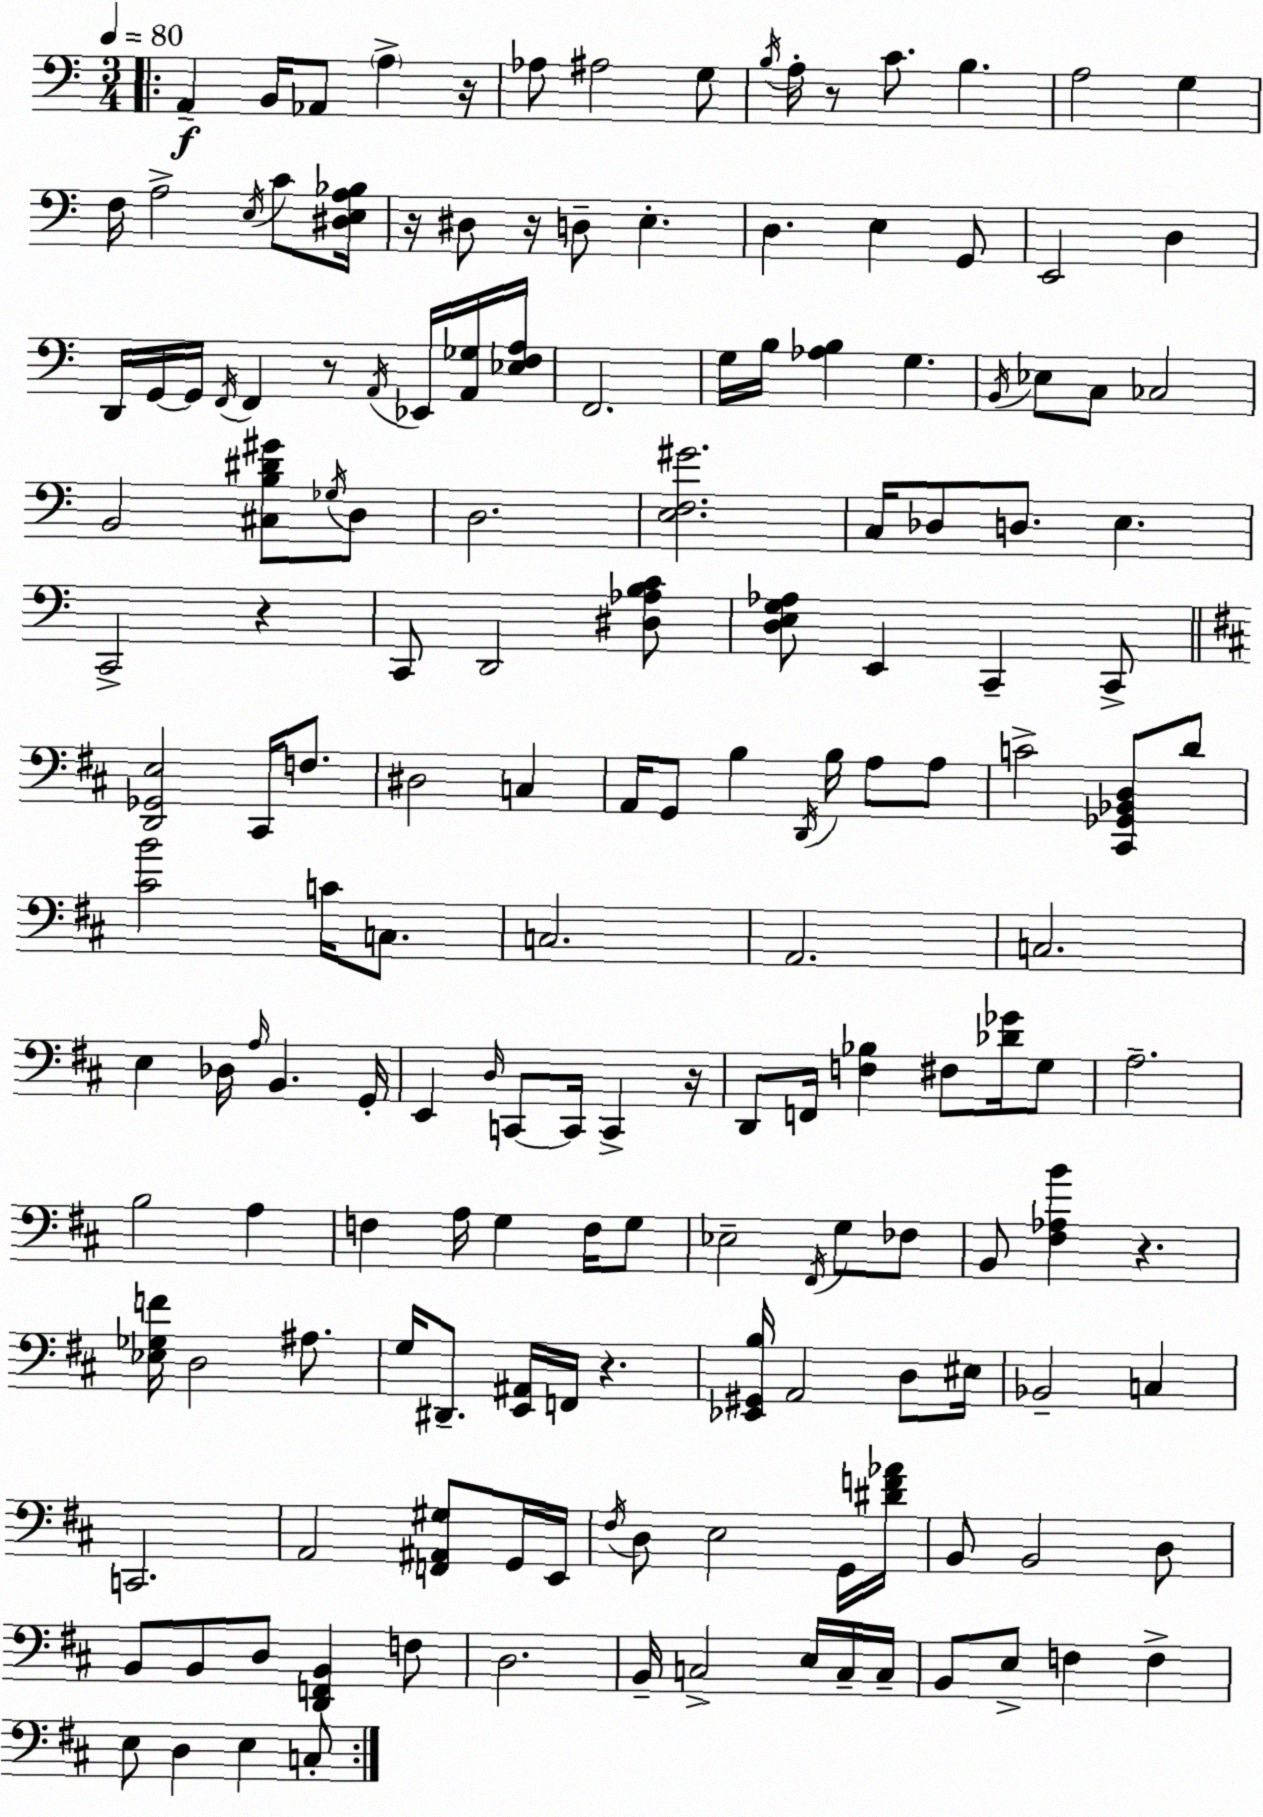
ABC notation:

X:1
T:
M:3/4
L:1/8
Q:1/4=80
K:Am clef=bass
|: !f!!tenuto!A,,2 B,,/2 _A,, !accent!=A,2 z/2 | _A, ^A,4 G, | {/B,/2} .A,/2 z C3/2 B,3 | A,4 G,2 |
F,/2 !accent!A,4 {/E,/2} C [^D,E,A,_B,]/2 | z/2 ^D, z/2 !tenuto!=D, .E,3 | D,3 E,2 G,, | E,,4 D,2 |
D,,/2 G,,/2- G,,/2 {/F,,/2} F,,2 z {/A,,/2} _E,,/2 [A,,_G,]/2 [_E,F,A,]/2 | F,,6 | G,/2 B,/2 [_A,B,]2 G,3 | {/B,,/2} _E, C, _C,4 |
B,,4 [^C,B,^D^G] {/_G,/2} =D, | D,6 | [E,F,^G]6 | C,/2 _D, =D,3/2 E,3 |
!accent!C,,4 z2 | C,, D,,4 [^D,_A,B,C] | [D,E,G,_A,] E,,2 !tenuto!C,,2 !accent!C,, ||
K:Bm clef=bass
[D,,_G,,E,]4 C,,/2 =F,3/2 | ^D,4 =C,2 | A,,/2 G,, B,2 {/D,,/2} B,/2 A, A, | !accent!=C4 [^C,,_G,,_B,,D,] D |
[CB]4 =C/2 =C,3/2 | =C,6 | A,,6 | =C,6 |
E,2 _D,/2 {A,/2} B,,3 .G,,/2 | E,,2 {D,/2} =C,,- =C,,/2 !accent!=C,,2 z/2 | D,, =F,,/2 [=F,_B,]2 ^F, [_D_G]/2 =G, | !tenuto!A,6 |
B,4 A,2 | =F,2 A,/2 G,2 =F,/2 G, | !tenuto!_E,4 {/F,,/2} G, _F, | B,, [F,_A,B]2 z3 |
[_E,_G,=F]/2 D,4 ^A,3/2 | G,/2 !tenuto!^D,,3/2 [E,,^A,,]/2 =F,,/2 z3 | [_E,,^G,,B,]/2 A,,4 D, ^E,/2 | !tenuto!_B,,4 =C,2 |
=C,,6 | A,,4 [=F,,^A,,^G,] =G,,/2 E,,/2 | {/F,/2} D, E,4 G,,/2 [^D=F_A]/2 | B,, B,,4 D, |
B,, B,, D, [D,,=F,,B,,]2 =F, | D,6 | !tenuto!B,,/2 !accent!=C,4 E,/2 !tenuto!=C,/2 !tenuto!=C,/2 | B,, !accent!E, =F,2 !accent!=F,2 |
E, D,2 E,2 .=C, :|